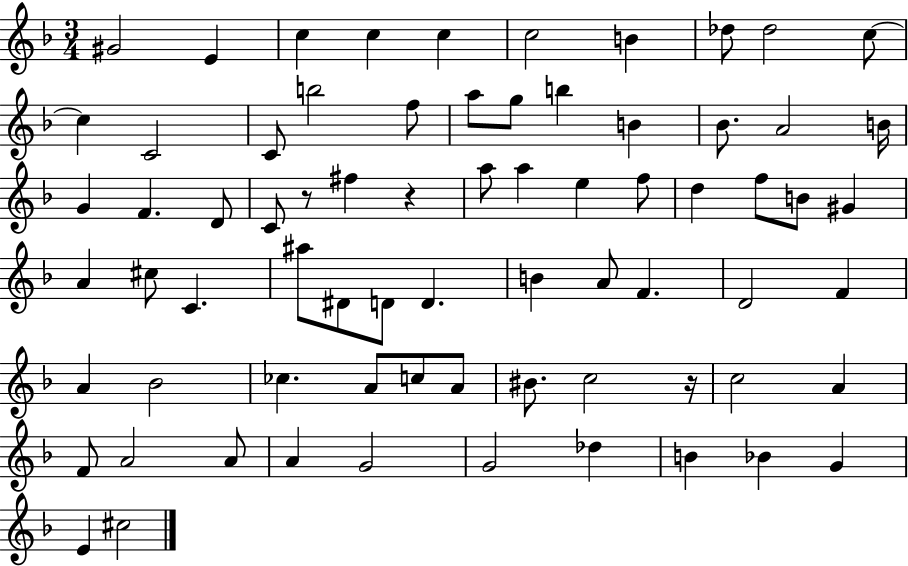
{
  \clef treble
  \numericTimeSignature
  \time 3/4
  \key f \major
  gis'2 e'4 | c''4 c''4 c''4 | c''2 b'4 | des''8 des''2 c''8~ | \break c''4 c'2 | c'8 b''2 f''8 | a''8 g''8 b''4 b'4 | bes'8. a'2 b'16 | \break g'4 f'4. d'8 | c'8 r8 fis''4 r4 | a''8 a''4 e''4 f''8 | d''4 f''8 b'8 gis'4 | \break a'4 cis''8 c'4. | ais''8 dis'8 d'8 d'4. | b'4 a'8 f'4. | d'2 f'4 | \break a'4 bes'2 | ces''4. a'8 c''8 a'8 | bis'8. c''2 r16 | c''2 a'4 | \break f'8 a'2 a'8 | a'4 g'2 | g'2 des''4 | b'4 bes'4 g'4 | \break e'4 cis''2 | \bar "|."
}